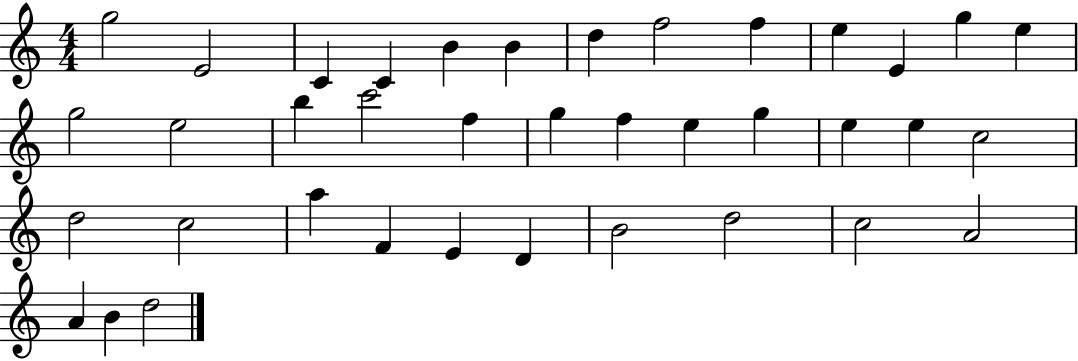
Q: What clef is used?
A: treble